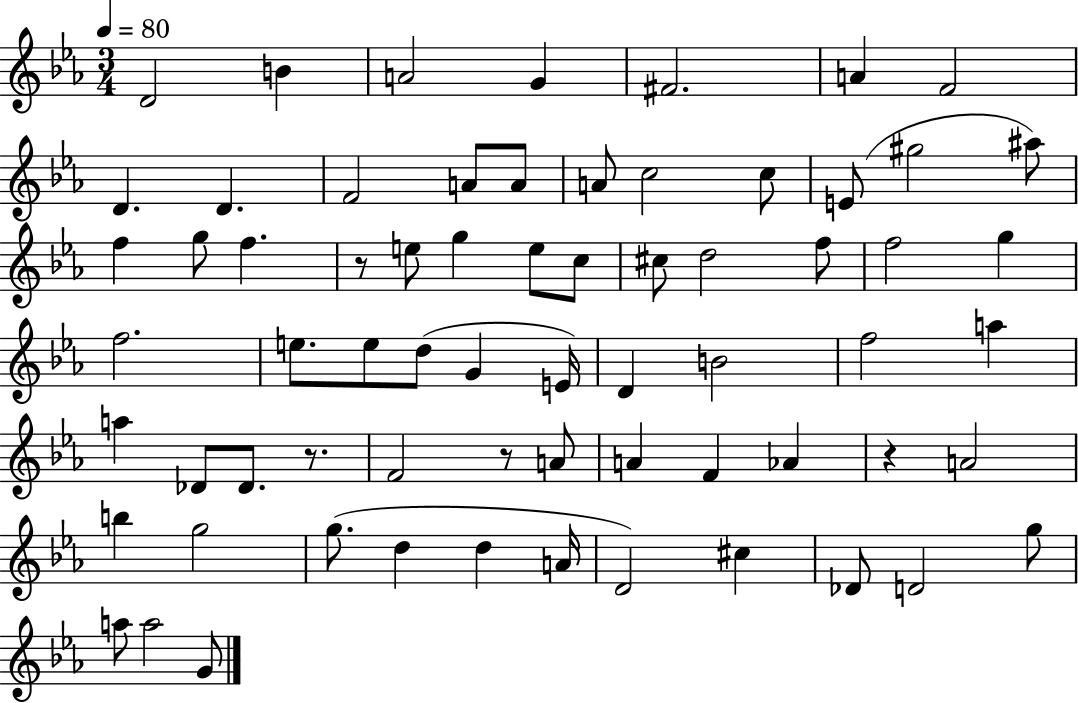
{
  \clef treble
  \numericTimeSignature
  \time 3/4
  \key ees \major
  \tempo 4 = 80
  d'2 b'4 | a'2 g'4 | fis'2. | a'4 f'2 | \break d'4. d'4. | f'2 a'8 a'8 | a'8 c''2 c''8 | e'8( gis''2 ais''8) | \break f''4 g''8 f''4. | r8 e''8 g''4 e''8 c''8 | cis''8 d''2 f''8 | f''2 g''4 | \break f''2. | e''8. e''8 d''8( g'4 e'16) | d'4 b'2 | f''2 a''4 | \break a''4 des'8 des'8. r8. | f'2 r8 a'8 | a'4 f'4 aes'4 | r4 a'2 | \break b''4 g''2 | g''8.( d''4 d''4 a'16 | d'2) cis''4 | des'8 d'2 g''8 | \break a''8 a''2 g'8 | \bar "|."
}